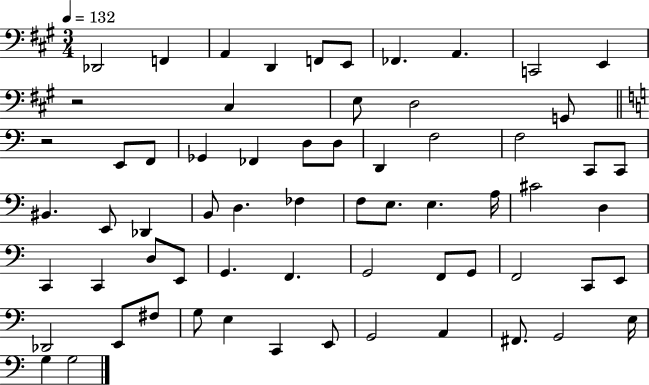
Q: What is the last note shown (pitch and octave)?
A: G3